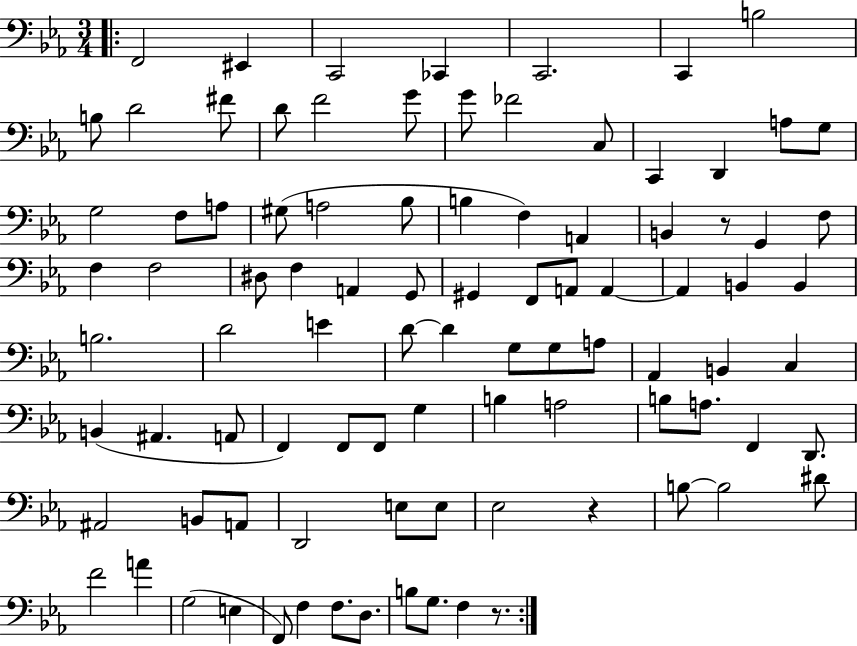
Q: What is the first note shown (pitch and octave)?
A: F2